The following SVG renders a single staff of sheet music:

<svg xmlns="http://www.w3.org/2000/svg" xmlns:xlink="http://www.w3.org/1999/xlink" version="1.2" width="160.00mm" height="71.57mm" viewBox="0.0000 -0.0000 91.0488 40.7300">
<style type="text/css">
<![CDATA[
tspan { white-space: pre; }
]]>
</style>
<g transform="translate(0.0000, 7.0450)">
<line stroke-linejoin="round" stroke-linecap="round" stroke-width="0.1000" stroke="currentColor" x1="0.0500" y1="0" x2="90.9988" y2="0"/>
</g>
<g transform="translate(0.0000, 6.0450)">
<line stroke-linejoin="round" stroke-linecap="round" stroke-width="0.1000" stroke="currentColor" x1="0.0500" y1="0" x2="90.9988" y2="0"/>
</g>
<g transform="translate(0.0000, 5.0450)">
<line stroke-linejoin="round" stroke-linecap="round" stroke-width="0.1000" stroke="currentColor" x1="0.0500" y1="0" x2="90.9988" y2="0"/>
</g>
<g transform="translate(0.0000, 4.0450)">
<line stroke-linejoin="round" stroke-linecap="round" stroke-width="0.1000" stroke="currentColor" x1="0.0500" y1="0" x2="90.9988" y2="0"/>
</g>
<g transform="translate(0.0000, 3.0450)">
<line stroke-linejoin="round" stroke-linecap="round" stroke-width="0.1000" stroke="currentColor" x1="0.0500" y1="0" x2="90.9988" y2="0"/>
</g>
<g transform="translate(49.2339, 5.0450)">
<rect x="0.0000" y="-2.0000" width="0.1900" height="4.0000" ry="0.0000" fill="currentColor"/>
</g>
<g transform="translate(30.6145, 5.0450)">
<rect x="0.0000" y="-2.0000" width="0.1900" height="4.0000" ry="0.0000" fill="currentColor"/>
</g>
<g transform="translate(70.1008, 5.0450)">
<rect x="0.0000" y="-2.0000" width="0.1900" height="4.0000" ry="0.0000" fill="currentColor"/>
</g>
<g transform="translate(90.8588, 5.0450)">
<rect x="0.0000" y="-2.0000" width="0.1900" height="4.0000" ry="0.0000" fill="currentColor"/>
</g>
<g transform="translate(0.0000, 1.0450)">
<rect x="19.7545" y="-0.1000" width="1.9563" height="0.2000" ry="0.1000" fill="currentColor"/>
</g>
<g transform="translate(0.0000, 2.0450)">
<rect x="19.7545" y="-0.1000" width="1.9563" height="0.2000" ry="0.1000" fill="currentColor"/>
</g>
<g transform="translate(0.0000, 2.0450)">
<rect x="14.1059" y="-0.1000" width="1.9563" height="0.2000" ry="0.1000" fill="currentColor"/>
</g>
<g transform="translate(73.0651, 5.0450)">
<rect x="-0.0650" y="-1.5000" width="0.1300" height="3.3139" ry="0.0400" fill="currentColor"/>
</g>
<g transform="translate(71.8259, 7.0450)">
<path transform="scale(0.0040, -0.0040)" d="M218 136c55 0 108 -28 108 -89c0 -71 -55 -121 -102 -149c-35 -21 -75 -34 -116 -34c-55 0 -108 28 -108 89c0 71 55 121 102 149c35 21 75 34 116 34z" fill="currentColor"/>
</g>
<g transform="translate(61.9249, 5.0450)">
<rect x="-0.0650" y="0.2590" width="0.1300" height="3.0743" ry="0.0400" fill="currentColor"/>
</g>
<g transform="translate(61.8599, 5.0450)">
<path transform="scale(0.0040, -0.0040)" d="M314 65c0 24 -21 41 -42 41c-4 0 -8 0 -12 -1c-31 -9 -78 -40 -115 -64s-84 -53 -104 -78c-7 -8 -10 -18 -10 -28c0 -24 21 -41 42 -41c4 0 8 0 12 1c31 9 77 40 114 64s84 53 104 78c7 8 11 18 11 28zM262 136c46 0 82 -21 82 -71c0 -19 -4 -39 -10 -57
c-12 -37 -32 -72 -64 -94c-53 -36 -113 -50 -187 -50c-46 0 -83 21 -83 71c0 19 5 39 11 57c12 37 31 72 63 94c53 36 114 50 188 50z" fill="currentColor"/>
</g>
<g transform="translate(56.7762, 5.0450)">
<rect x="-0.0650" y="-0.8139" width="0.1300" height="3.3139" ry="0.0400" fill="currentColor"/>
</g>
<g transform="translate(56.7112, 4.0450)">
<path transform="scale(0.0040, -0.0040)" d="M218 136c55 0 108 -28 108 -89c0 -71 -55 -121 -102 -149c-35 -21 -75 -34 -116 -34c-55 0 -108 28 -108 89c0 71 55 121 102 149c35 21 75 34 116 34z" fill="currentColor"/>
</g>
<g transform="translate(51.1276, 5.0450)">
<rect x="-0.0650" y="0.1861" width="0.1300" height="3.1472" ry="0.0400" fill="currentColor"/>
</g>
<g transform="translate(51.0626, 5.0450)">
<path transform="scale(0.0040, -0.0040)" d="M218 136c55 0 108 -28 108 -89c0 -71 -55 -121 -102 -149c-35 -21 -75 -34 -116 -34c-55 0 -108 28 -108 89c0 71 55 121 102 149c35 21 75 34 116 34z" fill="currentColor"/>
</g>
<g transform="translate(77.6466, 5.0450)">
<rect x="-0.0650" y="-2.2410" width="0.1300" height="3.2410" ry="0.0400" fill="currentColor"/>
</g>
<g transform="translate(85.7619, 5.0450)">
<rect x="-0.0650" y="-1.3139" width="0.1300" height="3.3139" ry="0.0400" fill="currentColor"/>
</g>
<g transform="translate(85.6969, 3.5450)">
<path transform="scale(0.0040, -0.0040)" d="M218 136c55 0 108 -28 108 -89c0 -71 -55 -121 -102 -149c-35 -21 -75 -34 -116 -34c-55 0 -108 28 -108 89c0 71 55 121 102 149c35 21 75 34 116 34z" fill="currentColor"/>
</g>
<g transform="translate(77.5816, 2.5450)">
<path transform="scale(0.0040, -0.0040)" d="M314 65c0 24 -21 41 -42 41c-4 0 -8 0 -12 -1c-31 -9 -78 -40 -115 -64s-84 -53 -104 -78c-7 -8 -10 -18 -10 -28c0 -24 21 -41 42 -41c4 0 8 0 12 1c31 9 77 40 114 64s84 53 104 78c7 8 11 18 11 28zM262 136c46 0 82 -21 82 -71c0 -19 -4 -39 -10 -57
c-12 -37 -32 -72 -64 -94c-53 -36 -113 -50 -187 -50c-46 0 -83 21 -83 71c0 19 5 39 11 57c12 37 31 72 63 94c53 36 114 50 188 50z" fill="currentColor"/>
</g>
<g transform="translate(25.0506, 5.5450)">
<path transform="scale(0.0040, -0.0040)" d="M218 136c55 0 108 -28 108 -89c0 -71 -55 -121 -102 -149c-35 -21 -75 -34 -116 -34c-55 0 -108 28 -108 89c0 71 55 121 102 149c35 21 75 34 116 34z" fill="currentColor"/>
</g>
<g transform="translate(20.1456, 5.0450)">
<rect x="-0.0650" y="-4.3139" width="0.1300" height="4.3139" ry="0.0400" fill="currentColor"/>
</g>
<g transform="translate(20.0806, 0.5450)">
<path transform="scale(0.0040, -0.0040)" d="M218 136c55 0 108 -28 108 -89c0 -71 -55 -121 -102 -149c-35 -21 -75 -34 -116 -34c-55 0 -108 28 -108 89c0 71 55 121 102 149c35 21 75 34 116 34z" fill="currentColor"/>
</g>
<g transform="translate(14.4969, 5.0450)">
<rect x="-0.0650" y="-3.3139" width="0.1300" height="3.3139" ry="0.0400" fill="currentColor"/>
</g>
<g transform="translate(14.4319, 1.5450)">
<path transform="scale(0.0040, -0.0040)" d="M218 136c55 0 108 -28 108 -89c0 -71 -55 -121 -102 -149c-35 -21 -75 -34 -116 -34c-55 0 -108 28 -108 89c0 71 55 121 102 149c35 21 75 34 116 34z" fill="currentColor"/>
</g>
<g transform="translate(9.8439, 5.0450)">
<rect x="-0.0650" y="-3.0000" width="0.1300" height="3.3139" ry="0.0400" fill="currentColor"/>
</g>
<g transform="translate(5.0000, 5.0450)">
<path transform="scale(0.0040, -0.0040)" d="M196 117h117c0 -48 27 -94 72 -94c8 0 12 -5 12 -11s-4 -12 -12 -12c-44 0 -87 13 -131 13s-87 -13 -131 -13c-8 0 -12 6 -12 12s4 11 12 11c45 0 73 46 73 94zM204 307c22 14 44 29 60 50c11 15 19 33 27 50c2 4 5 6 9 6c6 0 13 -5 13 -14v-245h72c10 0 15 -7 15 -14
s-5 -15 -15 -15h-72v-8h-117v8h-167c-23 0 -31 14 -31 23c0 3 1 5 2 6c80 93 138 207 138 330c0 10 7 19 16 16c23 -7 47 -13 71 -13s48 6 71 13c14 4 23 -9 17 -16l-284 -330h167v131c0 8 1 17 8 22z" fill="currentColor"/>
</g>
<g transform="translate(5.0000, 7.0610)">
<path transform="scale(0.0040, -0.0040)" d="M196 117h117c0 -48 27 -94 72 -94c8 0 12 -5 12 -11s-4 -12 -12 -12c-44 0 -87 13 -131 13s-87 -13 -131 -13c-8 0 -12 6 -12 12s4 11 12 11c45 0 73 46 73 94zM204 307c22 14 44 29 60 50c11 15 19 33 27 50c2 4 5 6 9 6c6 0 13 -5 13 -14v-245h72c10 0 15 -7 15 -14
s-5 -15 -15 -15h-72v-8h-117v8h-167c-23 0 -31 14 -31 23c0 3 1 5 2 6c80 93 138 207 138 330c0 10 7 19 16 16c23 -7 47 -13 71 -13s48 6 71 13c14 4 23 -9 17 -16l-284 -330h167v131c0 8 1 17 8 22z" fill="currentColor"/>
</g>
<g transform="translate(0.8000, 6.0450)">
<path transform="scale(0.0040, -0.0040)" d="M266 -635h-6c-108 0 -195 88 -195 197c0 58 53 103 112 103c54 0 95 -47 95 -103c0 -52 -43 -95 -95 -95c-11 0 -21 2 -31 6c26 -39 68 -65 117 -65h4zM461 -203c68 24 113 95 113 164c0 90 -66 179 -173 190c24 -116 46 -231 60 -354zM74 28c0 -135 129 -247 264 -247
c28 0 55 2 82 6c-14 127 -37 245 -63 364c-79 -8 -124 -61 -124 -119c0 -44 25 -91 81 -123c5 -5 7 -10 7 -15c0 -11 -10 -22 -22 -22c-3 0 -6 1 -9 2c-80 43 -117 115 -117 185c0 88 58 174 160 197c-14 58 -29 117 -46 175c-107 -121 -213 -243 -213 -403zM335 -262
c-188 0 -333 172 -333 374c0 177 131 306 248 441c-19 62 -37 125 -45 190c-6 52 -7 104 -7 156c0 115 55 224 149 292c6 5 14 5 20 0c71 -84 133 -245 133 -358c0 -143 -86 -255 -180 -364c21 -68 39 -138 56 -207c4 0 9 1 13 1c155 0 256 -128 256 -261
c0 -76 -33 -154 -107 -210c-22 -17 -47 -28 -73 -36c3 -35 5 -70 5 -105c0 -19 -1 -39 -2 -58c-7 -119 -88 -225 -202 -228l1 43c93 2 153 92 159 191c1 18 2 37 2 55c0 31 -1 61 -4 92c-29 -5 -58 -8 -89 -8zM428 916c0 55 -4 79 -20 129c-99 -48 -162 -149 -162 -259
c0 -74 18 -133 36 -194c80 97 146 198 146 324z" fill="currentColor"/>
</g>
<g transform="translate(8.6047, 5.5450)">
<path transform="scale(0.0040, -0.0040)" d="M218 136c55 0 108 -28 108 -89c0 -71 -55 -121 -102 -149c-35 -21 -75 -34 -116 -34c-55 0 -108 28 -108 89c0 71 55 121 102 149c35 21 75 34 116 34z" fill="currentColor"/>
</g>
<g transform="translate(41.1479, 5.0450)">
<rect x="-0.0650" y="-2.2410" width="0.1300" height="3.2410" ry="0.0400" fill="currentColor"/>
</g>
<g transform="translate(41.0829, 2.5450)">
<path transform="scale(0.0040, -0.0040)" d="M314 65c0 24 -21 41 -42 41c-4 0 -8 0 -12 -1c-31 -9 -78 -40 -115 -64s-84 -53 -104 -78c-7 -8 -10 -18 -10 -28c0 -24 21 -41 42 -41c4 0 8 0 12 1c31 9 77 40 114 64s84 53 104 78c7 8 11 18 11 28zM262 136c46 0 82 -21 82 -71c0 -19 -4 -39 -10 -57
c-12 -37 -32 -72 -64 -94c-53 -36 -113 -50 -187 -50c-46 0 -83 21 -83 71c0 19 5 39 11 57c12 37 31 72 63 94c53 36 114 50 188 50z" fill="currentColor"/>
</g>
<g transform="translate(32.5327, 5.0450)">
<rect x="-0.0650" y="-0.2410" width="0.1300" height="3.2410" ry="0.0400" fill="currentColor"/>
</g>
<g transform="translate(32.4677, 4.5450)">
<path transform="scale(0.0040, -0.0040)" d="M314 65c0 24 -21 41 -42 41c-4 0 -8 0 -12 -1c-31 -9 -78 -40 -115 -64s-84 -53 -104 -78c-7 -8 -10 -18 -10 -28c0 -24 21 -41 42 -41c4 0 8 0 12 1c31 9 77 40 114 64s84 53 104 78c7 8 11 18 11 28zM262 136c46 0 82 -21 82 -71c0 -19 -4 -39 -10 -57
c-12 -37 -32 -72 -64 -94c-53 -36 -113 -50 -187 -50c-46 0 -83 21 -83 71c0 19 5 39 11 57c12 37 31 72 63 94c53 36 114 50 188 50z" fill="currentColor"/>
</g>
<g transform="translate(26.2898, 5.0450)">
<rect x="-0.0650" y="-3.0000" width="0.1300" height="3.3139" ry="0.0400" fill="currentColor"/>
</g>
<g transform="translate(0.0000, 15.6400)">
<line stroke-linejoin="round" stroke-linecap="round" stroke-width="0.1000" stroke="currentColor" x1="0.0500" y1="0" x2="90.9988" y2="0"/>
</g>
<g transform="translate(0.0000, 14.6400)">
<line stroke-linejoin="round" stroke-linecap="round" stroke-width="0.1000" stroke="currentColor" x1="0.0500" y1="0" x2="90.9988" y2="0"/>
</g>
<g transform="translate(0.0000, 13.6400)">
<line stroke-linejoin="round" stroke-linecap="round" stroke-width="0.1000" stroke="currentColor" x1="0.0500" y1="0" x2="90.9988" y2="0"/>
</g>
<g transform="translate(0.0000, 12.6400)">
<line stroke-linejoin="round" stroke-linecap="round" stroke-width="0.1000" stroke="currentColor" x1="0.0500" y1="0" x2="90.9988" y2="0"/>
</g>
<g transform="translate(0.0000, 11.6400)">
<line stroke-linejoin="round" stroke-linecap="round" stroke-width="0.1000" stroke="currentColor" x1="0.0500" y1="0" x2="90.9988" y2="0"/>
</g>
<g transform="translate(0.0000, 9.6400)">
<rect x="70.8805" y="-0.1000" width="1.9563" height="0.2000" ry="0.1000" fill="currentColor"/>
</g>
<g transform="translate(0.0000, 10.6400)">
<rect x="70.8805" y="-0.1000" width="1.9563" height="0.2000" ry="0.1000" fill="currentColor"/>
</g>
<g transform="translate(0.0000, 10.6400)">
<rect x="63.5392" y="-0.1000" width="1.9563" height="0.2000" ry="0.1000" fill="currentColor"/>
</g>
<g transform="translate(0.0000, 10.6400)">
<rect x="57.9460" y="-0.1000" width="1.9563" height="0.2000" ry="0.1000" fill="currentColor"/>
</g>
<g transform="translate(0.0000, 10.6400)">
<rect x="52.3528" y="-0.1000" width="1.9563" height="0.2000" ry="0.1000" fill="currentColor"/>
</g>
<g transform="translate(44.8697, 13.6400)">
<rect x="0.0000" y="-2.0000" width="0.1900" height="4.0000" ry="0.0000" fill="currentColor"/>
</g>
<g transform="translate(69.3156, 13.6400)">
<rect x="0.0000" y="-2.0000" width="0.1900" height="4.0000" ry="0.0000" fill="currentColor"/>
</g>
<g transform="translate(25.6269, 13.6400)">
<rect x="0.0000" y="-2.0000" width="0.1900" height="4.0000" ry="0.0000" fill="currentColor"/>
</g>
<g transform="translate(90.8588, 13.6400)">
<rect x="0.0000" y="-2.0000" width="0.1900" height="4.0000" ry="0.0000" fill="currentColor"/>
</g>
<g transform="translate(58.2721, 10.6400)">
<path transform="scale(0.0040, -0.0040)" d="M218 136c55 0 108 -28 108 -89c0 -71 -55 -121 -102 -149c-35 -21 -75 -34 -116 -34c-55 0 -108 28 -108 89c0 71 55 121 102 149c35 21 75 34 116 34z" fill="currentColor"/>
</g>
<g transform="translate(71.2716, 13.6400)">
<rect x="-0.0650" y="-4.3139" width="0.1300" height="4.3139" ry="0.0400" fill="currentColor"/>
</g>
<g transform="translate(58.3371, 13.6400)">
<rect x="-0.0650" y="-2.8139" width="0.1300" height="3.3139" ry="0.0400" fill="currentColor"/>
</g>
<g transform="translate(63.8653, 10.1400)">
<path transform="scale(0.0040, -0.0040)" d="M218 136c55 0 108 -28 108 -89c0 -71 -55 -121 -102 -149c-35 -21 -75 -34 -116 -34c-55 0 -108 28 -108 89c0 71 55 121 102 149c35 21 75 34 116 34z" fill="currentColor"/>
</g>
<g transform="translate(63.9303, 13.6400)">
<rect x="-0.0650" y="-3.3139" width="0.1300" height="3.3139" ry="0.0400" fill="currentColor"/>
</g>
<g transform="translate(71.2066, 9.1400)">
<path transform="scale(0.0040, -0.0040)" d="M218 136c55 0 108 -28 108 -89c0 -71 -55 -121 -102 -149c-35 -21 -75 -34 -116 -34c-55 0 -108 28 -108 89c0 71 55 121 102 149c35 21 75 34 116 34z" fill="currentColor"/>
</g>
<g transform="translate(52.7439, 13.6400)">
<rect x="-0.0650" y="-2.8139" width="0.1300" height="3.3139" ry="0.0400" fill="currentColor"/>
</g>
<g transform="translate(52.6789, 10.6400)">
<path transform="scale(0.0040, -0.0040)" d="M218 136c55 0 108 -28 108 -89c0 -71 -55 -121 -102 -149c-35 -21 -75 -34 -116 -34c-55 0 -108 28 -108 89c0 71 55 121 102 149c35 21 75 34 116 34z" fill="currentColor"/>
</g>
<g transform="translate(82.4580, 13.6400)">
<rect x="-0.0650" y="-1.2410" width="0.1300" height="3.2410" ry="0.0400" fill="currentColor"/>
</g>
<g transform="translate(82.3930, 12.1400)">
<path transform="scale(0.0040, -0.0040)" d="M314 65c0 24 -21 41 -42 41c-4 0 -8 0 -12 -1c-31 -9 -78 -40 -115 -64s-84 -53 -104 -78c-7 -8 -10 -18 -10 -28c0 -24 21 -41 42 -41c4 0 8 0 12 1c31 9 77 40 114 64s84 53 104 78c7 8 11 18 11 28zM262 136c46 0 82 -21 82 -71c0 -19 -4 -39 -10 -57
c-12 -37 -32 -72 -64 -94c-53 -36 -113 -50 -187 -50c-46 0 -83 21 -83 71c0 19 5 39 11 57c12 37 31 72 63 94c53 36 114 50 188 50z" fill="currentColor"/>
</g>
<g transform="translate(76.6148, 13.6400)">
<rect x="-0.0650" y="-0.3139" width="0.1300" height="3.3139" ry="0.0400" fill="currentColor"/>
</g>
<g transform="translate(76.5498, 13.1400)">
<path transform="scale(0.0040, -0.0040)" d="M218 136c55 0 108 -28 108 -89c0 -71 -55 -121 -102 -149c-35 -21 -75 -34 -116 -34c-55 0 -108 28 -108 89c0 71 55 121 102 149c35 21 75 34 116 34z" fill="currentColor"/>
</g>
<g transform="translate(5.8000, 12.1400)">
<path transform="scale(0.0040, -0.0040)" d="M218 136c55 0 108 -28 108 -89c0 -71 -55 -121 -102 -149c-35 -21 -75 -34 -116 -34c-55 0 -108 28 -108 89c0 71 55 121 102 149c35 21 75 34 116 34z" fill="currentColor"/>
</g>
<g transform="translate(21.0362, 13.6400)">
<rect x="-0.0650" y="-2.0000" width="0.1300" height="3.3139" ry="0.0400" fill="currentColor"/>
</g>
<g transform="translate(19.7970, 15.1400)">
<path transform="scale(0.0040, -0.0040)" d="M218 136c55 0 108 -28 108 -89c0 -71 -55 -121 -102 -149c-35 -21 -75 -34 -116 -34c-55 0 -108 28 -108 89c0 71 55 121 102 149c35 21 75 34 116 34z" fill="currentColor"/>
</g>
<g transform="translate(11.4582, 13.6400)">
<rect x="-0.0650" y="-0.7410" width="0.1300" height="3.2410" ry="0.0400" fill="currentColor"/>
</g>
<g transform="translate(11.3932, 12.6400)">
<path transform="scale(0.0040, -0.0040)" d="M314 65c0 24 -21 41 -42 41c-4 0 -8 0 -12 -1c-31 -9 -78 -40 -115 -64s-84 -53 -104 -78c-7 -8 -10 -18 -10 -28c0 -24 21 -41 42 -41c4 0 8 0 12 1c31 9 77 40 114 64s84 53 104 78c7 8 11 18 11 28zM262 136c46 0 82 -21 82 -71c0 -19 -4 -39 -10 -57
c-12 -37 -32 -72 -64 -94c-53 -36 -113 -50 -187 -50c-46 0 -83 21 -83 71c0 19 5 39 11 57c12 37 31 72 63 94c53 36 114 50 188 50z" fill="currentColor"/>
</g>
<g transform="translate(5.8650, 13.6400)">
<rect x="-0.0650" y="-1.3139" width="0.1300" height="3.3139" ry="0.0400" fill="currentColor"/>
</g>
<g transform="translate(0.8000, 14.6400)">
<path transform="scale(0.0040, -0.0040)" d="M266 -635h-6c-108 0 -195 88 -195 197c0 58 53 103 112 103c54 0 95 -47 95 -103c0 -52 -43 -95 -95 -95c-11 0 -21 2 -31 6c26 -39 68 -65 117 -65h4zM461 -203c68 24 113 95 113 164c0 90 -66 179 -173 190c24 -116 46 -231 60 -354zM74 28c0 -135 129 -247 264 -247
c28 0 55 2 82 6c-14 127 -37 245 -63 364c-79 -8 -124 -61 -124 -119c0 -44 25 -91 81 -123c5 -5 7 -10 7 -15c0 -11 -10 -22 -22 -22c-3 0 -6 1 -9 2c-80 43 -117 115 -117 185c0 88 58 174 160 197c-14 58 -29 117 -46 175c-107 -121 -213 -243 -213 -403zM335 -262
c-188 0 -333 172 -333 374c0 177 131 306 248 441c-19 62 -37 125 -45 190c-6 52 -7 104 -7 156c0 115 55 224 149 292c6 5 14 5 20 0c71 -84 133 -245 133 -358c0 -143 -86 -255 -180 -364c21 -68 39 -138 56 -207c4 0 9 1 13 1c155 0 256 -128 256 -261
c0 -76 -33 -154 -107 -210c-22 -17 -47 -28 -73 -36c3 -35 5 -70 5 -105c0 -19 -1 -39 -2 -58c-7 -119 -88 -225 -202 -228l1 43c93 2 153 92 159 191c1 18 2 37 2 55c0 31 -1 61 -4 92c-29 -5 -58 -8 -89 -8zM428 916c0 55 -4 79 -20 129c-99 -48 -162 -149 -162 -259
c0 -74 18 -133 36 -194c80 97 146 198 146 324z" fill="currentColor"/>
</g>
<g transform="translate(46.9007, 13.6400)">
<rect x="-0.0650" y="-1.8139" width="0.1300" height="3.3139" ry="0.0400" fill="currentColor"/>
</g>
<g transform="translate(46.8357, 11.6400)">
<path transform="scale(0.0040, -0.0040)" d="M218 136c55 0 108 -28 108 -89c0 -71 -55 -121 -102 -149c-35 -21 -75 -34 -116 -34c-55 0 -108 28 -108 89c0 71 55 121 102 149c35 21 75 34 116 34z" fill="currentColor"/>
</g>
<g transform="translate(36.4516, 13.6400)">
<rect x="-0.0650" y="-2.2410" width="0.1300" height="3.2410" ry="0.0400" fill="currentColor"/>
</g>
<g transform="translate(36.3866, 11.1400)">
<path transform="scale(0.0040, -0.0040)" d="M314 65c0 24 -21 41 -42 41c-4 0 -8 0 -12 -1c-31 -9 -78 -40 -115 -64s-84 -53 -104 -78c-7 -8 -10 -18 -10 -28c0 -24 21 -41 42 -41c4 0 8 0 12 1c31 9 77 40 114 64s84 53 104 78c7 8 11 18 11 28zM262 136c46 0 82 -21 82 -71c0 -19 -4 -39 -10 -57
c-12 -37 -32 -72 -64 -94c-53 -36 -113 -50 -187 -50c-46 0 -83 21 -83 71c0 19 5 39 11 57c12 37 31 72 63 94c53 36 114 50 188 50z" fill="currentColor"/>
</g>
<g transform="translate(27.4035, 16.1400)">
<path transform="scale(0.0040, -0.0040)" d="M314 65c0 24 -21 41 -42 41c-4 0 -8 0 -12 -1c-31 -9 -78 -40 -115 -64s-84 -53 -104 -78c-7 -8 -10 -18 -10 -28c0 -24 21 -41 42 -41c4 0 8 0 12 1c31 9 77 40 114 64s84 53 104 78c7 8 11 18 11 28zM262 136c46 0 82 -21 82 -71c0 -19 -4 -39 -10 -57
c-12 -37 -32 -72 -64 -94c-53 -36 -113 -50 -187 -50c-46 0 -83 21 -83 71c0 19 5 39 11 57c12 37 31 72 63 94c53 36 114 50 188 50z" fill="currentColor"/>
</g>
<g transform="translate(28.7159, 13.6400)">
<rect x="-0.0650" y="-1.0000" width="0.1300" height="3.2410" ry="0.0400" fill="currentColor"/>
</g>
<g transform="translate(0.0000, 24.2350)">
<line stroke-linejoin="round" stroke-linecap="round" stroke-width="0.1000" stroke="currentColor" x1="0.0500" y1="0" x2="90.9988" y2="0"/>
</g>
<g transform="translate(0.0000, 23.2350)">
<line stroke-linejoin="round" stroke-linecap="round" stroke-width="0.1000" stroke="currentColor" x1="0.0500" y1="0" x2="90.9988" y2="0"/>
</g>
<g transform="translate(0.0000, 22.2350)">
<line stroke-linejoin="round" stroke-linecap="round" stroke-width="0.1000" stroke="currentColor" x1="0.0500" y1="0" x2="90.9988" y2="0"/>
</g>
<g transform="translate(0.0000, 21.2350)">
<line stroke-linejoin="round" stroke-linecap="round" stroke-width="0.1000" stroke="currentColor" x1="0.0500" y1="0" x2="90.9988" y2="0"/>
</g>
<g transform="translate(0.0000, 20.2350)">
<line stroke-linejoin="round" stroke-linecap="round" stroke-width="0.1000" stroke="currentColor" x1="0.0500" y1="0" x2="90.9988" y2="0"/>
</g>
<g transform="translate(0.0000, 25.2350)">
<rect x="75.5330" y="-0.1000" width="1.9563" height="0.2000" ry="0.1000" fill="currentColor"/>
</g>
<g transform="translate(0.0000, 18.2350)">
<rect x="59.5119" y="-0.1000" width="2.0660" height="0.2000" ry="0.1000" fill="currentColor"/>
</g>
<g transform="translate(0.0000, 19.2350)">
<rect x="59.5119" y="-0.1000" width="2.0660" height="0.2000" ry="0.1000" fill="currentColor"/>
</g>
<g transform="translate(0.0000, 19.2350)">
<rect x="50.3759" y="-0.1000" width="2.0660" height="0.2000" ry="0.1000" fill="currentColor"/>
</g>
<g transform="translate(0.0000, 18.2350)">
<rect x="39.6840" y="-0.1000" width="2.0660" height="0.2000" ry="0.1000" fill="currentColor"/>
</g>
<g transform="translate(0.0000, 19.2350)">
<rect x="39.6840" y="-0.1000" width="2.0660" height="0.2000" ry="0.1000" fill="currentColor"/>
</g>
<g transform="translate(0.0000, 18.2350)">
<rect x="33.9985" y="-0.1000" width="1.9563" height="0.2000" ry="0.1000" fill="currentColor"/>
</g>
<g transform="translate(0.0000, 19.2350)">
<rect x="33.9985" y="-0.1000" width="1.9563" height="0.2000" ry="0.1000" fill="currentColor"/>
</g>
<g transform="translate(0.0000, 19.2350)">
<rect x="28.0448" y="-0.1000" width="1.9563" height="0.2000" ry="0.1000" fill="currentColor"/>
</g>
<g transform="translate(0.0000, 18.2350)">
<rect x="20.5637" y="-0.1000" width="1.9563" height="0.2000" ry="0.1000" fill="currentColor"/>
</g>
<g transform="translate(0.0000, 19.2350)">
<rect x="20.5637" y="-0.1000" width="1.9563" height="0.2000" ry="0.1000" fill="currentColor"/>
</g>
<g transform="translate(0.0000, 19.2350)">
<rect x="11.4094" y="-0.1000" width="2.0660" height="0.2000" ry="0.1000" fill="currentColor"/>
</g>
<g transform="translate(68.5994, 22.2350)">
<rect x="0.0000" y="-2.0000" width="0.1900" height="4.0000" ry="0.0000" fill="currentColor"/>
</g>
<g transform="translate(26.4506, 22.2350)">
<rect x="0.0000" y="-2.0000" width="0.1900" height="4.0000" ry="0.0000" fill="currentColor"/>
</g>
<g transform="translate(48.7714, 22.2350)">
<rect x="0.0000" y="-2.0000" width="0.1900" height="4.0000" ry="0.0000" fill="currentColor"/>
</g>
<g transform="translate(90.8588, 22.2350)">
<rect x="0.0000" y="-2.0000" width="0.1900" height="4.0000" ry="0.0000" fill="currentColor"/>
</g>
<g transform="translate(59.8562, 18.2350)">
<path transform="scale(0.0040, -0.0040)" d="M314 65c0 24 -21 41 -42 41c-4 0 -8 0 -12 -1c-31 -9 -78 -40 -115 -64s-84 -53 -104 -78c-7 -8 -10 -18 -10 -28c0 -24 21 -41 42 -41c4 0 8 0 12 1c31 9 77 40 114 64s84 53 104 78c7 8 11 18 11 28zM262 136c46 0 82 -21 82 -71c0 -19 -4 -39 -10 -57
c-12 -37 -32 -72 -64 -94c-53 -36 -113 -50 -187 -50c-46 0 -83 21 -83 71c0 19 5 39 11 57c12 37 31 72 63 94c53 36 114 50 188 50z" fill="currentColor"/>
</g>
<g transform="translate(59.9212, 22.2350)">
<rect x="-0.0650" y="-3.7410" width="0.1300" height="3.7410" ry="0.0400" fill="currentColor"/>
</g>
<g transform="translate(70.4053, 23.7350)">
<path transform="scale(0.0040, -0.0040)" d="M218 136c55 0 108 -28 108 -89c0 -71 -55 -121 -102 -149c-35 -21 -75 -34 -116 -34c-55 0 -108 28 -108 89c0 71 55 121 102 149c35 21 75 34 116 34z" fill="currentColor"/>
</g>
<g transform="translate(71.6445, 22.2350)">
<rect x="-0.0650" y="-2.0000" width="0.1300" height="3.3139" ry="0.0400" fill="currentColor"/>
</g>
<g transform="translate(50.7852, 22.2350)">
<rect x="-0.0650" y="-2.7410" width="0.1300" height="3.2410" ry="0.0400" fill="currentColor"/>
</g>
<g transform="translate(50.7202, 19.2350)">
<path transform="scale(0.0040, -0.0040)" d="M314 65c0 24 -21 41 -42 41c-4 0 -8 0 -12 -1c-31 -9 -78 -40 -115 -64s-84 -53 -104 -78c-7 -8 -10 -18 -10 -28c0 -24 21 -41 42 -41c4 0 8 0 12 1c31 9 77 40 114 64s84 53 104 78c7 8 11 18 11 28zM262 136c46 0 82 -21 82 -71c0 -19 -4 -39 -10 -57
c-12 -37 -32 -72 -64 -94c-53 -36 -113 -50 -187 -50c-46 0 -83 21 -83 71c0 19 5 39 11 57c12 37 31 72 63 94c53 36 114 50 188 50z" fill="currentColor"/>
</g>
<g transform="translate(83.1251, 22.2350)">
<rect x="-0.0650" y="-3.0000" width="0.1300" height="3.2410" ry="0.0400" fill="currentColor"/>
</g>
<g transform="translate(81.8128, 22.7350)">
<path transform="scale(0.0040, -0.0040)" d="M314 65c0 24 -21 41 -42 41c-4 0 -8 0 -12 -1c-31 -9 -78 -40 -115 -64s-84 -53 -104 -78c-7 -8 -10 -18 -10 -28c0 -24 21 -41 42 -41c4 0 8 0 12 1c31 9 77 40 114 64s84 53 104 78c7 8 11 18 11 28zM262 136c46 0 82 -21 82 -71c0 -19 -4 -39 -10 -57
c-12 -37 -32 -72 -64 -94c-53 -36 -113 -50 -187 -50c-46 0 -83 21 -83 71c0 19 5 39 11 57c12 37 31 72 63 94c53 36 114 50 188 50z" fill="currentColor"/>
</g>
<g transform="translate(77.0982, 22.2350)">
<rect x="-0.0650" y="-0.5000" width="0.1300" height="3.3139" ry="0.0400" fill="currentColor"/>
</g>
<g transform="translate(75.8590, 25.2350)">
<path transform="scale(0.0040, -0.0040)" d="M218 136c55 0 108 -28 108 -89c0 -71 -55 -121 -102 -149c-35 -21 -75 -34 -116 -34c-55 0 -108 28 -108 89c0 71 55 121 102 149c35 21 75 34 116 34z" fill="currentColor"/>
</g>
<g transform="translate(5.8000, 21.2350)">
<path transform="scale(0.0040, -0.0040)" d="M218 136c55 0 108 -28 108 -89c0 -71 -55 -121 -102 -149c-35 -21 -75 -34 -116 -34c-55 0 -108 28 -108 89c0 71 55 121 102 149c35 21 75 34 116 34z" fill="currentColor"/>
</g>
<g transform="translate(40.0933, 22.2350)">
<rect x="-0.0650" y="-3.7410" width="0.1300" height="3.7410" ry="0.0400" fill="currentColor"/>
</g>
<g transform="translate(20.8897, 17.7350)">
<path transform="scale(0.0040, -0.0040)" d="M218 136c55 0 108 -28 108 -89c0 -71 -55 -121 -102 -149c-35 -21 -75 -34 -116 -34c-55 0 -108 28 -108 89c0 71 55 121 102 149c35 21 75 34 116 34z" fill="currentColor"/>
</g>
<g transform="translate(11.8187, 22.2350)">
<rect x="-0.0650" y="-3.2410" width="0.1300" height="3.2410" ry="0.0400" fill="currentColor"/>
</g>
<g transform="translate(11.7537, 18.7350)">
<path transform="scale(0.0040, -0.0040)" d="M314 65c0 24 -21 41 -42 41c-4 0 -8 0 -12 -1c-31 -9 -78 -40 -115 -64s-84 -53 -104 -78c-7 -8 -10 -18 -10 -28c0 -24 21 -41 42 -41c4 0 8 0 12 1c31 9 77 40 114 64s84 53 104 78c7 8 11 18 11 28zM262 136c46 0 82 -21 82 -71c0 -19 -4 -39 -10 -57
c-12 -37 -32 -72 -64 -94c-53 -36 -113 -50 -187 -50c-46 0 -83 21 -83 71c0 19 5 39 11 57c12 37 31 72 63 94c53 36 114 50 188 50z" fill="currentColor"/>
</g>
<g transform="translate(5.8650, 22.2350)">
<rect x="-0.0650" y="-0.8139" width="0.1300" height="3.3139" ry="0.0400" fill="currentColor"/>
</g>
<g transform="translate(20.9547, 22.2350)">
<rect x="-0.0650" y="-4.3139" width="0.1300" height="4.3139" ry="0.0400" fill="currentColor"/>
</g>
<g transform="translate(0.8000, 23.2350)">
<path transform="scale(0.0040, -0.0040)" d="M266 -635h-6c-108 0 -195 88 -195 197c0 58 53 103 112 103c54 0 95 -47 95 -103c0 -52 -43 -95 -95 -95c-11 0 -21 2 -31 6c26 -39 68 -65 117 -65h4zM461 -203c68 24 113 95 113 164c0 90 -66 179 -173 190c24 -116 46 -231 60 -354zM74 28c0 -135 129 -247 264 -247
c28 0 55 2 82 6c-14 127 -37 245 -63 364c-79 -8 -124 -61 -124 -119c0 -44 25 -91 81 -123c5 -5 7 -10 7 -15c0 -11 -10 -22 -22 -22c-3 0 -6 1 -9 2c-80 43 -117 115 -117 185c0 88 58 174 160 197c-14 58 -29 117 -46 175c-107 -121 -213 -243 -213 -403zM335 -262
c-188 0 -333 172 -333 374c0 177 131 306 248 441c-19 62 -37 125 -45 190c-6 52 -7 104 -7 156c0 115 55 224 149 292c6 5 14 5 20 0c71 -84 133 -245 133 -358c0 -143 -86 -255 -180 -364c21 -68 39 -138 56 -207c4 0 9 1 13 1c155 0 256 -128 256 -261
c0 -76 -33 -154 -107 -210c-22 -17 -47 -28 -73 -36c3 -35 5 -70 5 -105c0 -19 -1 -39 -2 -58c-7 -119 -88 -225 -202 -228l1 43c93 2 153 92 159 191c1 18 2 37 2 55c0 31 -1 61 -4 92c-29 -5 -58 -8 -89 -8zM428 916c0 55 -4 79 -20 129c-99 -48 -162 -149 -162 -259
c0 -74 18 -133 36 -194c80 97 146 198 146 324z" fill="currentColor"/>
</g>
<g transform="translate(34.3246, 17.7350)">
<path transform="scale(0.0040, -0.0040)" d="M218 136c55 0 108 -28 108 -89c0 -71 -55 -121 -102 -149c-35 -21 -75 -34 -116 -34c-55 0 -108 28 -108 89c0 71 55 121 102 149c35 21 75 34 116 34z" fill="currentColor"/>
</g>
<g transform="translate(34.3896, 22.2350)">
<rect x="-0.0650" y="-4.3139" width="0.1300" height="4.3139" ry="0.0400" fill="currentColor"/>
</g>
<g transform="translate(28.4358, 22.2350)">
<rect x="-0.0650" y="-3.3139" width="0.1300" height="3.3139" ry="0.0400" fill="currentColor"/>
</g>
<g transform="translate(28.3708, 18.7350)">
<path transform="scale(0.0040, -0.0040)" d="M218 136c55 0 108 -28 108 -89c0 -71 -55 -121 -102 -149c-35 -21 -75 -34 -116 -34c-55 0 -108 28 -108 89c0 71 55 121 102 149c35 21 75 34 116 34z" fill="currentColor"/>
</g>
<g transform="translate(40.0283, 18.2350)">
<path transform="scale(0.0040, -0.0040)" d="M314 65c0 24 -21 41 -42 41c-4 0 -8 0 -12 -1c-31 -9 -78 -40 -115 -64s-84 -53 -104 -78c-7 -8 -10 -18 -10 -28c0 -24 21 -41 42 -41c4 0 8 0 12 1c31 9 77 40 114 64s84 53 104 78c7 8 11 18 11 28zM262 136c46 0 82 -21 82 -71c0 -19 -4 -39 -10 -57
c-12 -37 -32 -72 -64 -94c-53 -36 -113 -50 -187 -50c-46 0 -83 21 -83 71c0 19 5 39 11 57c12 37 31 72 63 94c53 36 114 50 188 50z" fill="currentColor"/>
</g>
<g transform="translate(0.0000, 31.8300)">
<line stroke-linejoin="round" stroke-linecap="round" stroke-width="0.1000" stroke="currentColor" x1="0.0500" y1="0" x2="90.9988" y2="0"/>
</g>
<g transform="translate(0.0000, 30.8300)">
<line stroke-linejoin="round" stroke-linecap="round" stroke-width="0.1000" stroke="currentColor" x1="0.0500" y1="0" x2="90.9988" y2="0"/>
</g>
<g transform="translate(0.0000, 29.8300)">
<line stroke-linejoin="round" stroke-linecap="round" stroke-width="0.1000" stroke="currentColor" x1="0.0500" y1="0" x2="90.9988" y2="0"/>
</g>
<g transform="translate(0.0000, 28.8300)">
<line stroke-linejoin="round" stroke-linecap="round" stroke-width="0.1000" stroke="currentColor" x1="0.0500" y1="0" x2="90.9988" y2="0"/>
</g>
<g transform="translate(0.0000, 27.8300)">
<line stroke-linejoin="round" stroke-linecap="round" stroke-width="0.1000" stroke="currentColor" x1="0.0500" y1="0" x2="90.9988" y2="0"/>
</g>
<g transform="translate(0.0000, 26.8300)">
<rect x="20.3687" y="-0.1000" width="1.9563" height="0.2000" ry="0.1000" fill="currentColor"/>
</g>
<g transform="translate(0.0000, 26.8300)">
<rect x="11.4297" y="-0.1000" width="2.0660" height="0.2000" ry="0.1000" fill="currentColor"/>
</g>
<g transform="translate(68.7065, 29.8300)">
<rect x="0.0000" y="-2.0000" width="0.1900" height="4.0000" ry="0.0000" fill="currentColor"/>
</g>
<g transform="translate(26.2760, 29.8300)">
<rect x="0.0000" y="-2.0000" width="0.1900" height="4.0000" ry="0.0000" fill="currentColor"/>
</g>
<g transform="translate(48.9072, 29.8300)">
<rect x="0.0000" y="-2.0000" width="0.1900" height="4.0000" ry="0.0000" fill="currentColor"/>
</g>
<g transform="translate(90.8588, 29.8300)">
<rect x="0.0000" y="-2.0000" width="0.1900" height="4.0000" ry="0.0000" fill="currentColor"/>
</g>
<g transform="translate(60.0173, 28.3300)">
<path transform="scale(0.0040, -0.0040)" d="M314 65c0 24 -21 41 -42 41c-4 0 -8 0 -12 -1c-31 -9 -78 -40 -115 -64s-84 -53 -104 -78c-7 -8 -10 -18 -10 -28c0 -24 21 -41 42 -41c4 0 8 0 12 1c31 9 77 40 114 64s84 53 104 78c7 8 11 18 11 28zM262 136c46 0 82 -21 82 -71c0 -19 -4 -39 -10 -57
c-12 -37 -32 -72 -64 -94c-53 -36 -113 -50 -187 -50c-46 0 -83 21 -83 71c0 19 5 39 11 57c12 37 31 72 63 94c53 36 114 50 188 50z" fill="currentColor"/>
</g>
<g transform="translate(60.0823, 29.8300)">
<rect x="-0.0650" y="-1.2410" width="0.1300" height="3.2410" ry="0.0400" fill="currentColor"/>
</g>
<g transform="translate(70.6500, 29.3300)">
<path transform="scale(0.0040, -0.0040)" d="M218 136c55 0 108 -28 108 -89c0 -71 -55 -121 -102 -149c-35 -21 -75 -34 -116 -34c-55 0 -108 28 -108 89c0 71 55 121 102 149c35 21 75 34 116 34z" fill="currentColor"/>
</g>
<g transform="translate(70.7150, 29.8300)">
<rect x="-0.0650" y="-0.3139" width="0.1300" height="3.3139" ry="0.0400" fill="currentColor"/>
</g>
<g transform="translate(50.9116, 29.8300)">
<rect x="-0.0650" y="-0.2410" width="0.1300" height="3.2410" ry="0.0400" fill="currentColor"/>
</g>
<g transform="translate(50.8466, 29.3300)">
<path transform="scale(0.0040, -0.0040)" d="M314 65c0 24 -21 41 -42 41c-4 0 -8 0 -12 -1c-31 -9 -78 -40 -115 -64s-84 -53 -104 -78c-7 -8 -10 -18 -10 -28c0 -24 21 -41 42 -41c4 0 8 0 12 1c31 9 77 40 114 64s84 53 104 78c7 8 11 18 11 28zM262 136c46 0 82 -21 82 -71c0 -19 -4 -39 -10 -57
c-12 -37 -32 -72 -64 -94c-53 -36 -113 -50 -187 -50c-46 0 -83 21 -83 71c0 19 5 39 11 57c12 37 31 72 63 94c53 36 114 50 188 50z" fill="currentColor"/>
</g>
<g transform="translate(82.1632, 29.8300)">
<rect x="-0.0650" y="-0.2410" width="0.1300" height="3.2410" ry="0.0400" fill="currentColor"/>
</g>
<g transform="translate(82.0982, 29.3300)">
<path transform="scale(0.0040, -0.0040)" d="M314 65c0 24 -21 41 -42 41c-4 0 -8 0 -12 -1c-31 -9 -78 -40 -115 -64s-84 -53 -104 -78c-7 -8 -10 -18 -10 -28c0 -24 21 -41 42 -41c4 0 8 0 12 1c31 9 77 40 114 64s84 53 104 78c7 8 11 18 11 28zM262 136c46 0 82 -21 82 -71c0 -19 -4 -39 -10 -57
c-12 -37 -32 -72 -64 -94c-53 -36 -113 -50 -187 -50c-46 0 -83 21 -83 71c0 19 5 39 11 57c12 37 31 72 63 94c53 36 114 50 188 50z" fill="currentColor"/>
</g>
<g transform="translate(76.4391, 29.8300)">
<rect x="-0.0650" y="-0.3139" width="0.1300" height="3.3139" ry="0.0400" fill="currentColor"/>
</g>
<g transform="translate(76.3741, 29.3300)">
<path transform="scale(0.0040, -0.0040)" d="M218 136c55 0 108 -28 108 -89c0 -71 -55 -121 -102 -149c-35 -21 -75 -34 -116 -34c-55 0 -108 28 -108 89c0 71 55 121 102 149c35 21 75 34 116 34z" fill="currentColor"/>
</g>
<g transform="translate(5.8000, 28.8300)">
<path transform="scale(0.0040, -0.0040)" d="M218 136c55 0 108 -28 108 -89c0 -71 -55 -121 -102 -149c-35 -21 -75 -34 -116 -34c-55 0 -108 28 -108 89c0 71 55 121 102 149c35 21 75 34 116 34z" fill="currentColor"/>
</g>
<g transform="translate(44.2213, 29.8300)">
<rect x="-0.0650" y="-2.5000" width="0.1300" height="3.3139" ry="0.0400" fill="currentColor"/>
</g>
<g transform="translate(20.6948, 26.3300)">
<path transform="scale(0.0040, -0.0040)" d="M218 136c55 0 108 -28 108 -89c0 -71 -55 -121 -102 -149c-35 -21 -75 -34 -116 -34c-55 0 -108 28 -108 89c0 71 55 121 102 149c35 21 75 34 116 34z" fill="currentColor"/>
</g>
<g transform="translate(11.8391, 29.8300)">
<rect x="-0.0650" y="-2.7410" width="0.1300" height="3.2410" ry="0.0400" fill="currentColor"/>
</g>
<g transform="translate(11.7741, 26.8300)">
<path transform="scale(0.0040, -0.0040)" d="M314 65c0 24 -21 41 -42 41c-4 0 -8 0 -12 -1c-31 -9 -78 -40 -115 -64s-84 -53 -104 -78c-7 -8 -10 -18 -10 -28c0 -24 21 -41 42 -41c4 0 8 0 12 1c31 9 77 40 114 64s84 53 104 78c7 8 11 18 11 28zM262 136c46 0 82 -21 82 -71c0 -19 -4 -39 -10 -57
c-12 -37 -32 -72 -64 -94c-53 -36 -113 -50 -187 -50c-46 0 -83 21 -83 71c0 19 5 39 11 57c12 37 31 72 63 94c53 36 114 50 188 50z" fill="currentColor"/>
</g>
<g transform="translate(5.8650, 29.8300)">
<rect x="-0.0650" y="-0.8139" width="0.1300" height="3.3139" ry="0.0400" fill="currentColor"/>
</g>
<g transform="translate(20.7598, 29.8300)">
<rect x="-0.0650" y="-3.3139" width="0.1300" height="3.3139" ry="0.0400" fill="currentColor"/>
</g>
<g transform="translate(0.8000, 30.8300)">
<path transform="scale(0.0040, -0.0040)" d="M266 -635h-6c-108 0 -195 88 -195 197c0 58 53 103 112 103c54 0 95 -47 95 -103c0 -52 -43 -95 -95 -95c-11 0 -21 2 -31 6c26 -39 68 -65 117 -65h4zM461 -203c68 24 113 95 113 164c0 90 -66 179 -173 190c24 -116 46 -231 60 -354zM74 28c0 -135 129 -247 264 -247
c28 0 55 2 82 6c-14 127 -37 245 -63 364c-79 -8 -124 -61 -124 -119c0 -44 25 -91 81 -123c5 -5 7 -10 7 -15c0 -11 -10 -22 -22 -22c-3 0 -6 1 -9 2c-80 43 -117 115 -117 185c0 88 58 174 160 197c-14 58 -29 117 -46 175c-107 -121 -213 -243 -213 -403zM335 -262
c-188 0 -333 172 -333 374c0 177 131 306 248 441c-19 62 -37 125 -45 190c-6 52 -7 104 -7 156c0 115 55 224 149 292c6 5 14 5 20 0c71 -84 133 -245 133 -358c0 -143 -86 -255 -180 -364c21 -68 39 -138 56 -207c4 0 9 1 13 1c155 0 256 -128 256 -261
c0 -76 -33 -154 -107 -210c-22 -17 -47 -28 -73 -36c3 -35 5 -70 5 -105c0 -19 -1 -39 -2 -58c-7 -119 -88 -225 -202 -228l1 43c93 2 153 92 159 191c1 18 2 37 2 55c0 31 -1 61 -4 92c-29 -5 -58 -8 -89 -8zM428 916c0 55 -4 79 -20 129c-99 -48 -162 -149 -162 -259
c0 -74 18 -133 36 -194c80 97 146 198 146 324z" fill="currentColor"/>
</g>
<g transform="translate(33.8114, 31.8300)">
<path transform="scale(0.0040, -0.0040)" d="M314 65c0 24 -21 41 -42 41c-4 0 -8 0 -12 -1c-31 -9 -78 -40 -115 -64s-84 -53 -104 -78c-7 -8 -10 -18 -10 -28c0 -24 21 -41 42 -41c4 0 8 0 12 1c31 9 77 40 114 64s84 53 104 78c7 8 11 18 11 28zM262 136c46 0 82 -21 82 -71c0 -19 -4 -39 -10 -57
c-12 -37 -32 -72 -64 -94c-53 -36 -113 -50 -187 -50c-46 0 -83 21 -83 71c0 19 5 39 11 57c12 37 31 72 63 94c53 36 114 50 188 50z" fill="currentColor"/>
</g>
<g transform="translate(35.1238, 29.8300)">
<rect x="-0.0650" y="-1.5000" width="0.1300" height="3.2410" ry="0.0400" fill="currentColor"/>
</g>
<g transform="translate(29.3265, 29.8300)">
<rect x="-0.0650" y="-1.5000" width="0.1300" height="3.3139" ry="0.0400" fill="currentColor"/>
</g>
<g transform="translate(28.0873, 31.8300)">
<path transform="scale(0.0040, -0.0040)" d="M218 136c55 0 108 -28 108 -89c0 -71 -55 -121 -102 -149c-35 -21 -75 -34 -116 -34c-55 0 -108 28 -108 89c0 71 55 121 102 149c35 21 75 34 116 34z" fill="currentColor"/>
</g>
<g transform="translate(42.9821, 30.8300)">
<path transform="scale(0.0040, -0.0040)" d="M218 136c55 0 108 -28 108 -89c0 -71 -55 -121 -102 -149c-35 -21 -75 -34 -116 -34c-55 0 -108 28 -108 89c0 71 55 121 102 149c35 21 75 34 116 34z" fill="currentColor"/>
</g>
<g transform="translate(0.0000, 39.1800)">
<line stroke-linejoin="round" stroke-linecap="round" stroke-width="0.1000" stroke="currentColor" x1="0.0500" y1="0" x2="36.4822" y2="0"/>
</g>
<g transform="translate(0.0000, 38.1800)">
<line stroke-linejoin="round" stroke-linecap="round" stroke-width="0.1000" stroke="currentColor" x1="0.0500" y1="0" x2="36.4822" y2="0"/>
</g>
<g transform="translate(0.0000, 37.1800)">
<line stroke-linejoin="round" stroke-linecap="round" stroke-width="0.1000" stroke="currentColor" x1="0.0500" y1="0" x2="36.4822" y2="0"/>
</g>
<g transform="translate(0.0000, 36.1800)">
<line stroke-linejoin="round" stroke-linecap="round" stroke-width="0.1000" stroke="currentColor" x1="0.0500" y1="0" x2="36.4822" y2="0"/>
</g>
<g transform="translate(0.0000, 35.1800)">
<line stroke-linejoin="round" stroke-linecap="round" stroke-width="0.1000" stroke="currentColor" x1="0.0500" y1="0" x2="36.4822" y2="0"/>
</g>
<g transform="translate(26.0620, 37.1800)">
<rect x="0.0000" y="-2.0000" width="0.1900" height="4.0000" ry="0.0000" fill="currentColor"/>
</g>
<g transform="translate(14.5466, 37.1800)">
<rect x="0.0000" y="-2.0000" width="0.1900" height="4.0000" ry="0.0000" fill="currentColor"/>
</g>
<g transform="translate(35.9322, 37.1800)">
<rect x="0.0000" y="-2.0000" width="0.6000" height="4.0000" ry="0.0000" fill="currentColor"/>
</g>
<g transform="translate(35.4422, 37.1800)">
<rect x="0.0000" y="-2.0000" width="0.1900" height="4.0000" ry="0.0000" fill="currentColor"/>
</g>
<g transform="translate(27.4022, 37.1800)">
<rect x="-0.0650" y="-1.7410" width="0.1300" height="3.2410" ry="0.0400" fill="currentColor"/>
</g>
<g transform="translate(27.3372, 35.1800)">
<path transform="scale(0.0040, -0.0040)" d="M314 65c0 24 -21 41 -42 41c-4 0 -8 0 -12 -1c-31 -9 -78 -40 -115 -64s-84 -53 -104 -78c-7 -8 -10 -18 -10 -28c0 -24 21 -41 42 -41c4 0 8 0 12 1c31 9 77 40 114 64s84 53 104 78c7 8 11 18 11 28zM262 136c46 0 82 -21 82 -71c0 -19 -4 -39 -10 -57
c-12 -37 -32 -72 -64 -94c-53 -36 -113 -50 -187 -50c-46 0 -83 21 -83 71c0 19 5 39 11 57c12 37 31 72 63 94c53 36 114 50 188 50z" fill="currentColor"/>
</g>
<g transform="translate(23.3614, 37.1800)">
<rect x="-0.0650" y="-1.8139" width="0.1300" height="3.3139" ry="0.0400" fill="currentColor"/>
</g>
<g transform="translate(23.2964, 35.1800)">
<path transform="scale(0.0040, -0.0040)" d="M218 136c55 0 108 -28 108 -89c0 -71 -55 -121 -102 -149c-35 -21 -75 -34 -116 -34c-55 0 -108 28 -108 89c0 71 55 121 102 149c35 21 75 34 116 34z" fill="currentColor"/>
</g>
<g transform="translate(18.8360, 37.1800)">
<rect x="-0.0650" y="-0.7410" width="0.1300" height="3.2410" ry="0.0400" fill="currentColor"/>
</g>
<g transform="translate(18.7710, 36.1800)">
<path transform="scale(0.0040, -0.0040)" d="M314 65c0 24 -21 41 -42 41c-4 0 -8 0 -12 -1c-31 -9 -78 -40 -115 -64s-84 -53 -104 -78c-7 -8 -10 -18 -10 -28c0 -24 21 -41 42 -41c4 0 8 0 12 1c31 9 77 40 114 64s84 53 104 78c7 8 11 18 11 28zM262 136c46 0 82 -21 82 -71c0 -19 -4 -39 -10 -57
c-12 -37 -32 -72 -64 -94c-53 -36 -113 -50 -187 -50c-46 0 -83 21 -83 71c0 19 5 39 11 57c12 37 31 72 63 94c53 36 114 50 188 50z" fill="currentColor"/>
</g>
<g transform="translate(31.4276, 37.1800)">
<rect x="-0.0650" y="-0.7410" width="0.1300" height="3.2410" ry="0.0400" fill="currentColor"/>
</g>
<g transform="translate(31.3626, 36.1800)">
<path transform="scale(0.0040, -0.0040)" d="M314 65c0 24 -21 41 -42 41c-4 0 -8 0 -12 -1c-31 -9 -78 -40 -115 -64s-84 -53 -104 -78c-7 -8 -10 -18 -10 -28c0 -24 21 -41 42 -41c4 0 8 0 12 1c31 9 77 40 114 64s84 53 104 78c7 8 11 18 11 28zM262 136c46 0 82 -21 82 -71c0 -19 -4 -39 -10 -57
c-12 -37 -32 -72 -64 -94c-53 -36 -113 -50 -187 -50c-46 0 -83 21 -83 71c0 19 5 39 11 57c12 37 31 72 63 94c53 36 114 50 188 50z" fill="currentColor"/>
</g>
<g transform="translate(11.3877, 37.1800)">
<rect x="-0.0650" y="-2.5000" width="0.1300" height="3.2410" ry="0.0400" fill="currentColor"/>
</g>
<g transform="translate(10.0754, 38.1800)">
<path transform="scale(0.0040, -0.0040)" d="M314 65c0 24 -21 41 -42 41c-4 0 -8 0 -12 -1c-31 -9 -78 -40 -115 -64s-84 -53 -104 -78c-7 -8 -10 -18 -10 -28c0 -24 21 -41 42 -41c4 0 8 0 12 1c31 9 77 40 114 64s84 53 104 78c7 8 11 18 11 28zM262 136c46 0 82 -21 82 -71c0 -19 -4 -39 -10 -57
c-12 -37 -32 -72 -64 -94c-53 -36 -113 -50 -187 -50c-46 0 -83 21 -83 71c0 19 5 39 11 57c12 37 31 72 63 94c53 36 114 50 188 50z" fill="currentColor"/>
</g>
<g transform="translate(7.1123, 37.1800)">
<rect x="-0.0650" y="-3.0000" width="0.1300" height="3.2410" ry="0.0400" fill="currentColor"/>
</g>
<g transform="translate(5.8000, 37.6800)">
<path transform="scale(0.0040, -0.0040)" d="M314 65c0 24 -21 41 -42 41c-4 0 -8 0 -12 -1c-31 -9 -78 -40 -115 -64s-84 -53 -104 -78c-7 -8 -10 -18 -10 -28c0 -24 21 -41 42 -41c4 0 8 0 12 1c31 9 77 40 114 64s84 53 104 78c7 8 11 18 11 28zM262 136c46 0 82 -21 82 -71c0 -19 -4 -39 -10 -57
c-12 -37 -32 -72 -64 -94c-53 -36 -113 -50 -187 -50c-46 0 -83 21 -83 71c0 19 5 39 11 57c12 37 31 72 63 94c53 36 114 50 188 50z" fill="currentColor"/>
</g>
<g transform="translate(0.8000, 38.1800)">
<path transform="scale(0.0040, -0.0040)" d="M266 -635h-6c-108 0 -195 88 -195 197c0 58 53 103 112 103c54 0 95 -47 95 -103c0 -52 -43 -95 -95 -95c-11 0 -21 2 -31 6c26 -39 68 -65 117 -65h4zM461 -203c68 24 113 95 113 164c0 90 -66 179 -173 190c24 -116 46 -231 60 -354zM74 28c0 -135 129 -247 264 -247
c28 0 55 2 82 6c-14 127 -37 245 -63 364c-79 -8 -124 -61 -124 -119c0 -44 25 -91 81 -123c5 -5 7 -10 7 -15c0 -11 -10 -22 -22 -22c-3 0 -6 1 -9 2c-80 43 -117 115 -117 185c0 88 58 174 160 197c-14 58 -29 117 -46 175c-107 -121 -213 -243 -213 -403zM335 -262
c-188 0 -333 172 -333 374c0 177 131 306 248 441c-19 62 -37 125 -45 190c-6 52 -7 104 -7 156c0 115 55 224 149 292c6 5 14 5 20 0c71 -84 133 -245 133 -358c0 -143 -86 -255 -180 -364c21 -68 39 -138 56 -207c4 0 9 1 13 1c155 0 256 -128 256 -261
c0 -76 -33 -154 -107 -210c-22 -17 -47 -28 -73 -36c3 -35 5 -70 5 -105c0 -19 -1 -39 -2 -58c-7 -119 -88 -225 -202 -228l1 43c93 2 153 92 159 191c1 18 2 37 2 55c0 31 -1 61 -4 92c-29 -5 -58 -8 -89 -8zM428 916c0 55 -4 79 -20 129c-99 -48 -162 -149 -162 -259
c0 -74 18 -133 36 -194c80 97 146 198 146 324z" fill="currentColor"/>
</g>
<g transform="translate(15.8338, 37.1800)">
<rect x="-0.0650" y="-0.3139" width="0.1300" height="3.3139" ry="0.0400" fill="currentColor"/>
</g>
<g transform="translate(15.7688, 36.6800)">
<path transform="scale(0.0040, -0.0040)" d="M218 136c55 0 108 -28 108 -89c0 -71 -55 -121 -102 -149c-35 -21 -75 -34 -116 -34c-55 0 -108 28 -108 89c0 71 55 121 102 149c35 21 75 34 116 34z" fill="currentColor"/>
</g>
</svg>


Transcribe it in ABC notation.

X:1
T:
M:4/4
L:1/8
K:C
A2 b2 d'2 A2 | c4 g4 | B2 d2 B4 | E2 g4 e2 |
e2 d4 F2 | D4 g4 | f2 a2 a2 b2 | d'2 c2 e4 |
d2 b4 d'2 | b2 d'2 c'4 | a4 c'4 | F2 C2 A4 |
d2 a4 b2 | E2 E4 G2 | c4 e4 | c2 c2 c4 |
A4 G4 | c2 d4 f2 | f4 d4 |]